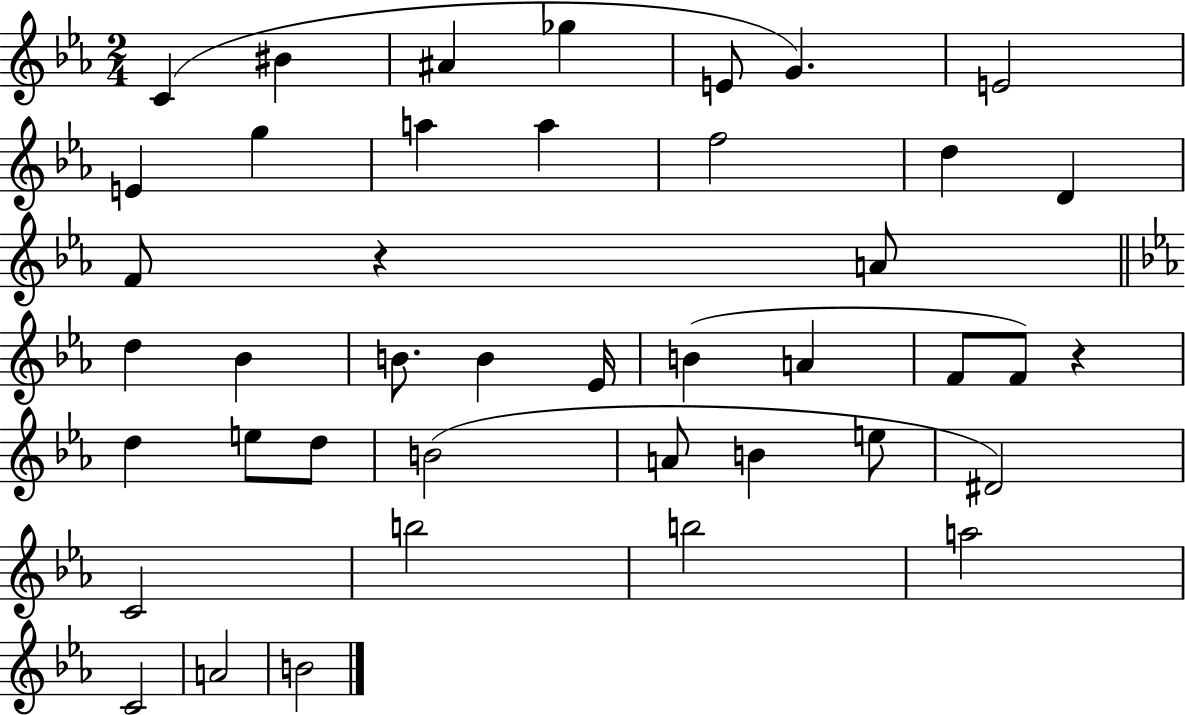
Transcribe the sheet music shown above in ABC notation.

X:1
T:
M:2/4
L:1/8
K:Eb
(C2 ^B2 | ^A2 _g2 | =E G3) | =E4 |
=E2 g2 | =a2 =a2 | f4 | d2 D2 |
F z2 =A ||
K:Eb
d2 B2 | =B3/2 =B2 E/2 | (=B2 =A2 | F F) z2 |
d2 =e d | (=B4 | =A =B2 =e | ^D4) |
C4 | =b4 | =b4 | =a4 |
C4 | =A4 | =B4 |]